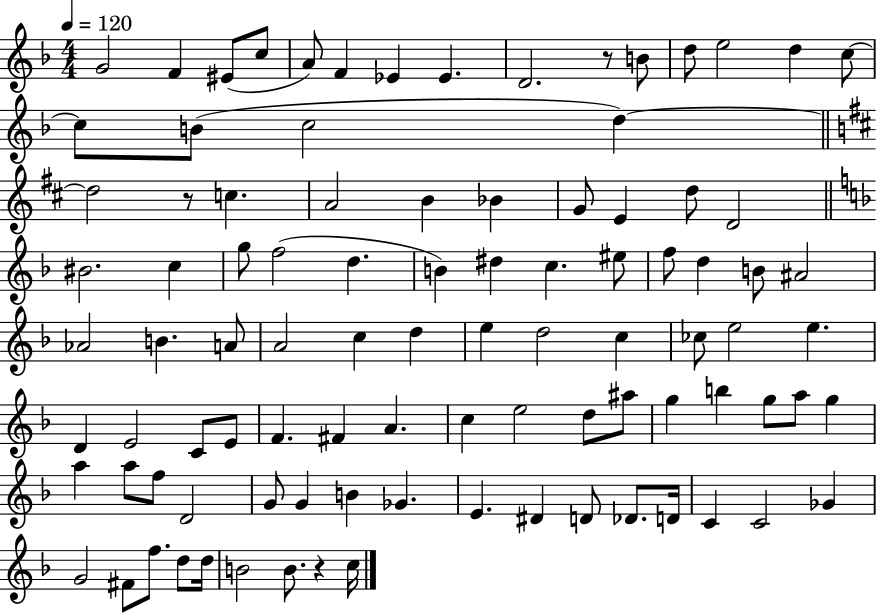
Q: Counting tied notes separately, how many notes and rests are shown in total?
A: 95